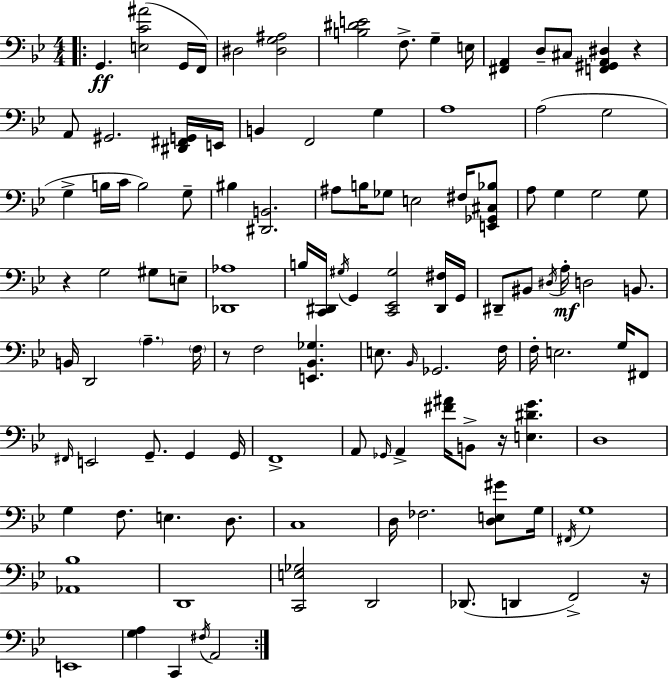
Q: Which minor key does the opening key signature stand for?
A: G minor